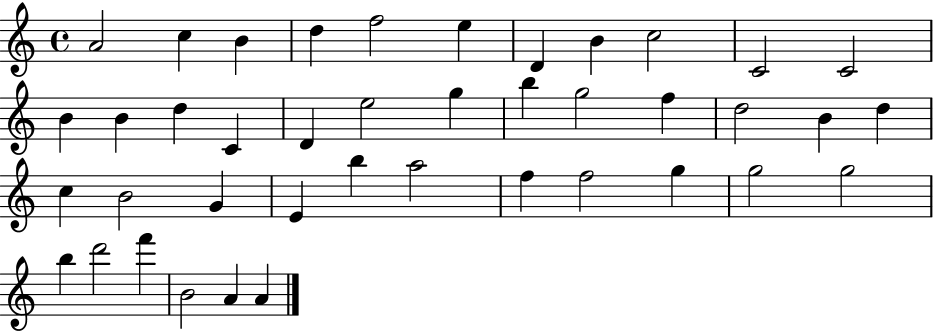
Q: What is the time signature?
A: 4/4